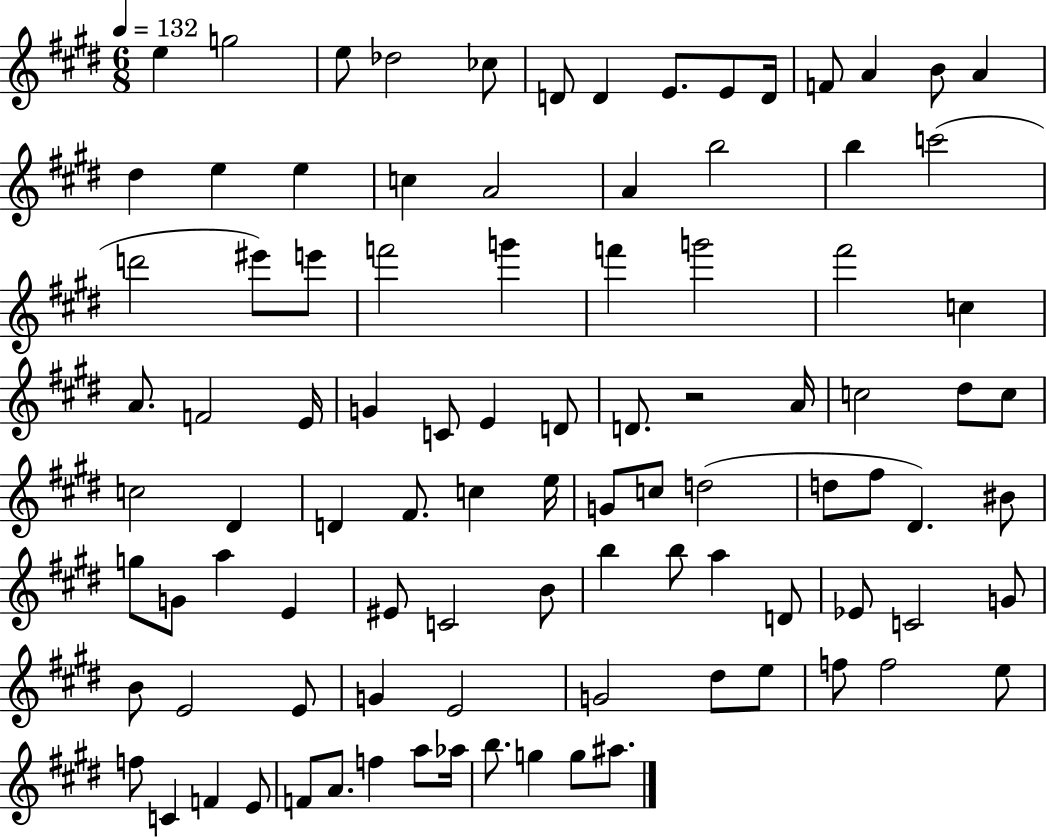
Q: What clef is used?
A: treble